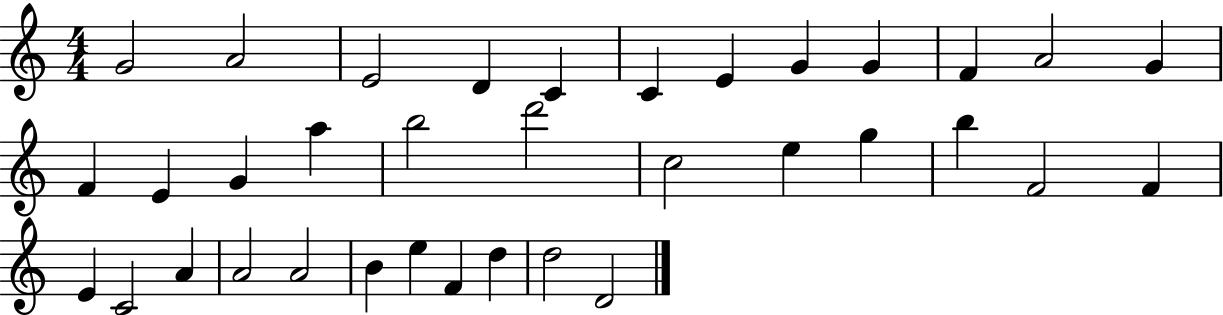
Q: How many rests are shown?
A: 0